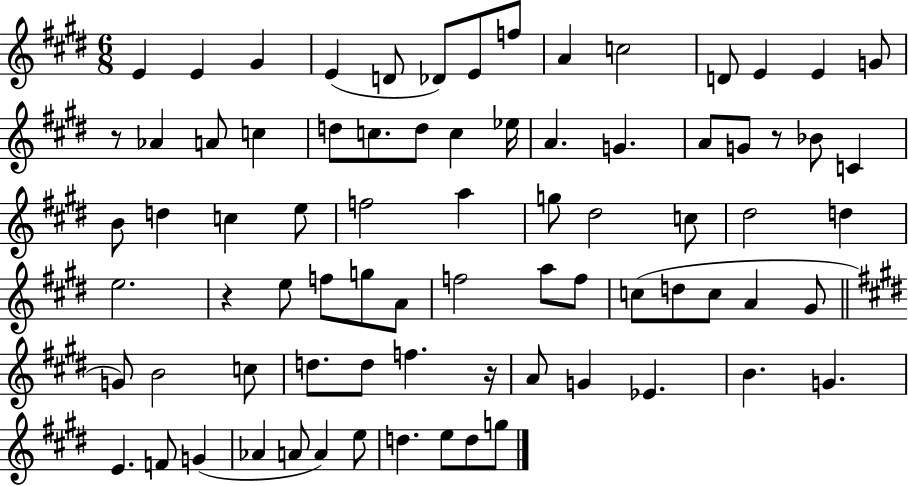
X:1
T:
M:6/8
L:1/8
K:E
E2 E2 G2 | (E2 =D _D) E =f | A2 =c4 | =D E2 E2 =G |
z _A2 =A =c2 | =d =c3/2 =d =c2 _e/2 | A3 =G3 | A =G z _B =C2 |
B =d2 =c2 e | =f4 a2 | =g d4 =c | d4 =d2 |
e6 | z2 e =f =g A | =f4 a =f | (=c =d =c A2 G ||
K:E
=G) B4 =c | =d3/2 =d =f3 z/2 | A =G2 _E3 | B3 =G3 |
E3 =F (=G2 | _A2 =A =A2) e | =d3 e =d =g |]